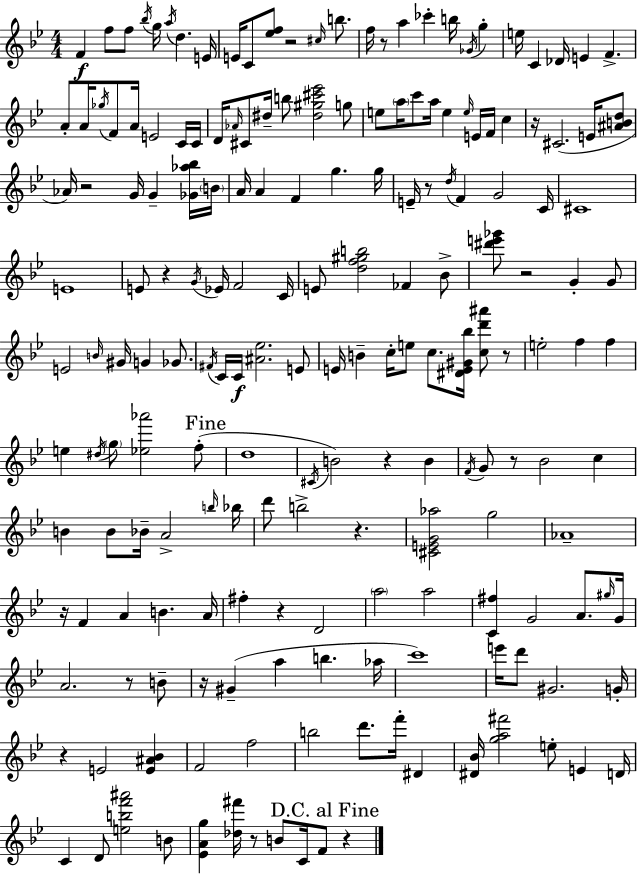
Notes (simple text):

F4/q F5/e F5/e {Bb5/s} G5/s {A5/s} D5/q. E4/s E4/s C4/e [Eb5,F5]/e R/h {C#5/s} B5/e. F5/s R/e A5/q Cb6/q B5/s {Gb4/s} G5/q E5/s C4/q Db4/s E4/q F4/q. A4/e A4/s {Gb5/s} F4/e A4/s E4/h C4/s C4/s D4/s {Ab4/s} C#4/e D#5/s B5/e [D#5,G#5,C#6,Eb6]/h G5/e E5/e A5/s C6/e A5/s E5/q {E5/s} E4/s F4/s C5/q R/s C#4/h. E4/s [A#4,B4,D5]/e Ab4/s R/h G4/s G4/q [Gb4,Ab5,Bb5]/s B4/s A4/s A4/q F4/q G5/q. G5/s E4/s R/e {D5/s} F4/q G4/h C4/s C#4/w E4/w E4/e R/q {G4/s} Eb4/s F4/h C4/s E4/e [D5,F5,G#5,B5]/h Fb4/q Bb4/e [D#6,E6,Gb6]/e R/h G4/q G4/e E4/h {B4/s} G#4/s G4/q Gb4/e. {F#4/s} C4/s C4/s [A#4,Eb5]/h. E4/e E4/s B4/q C5/s E5/e C5/e. [D#4,E4,G#4,Bb5]/s [C5,D6,A#6]/e R/e E5/h F5/q F5/q E5/q {D#5/s} G5/e [Eb5,Ab6]/h F5/e D5/w {C#4/s} B4/h R/q B4/q {F4/s} G4/e R/e Bb4/h C5/q B4/q B4/e Bb4/s A4/h {B5/s} Bb5/s D6/e B5/h R/q. [C#4,E4,G4,Ab5]/h G5/h Ab4/w R/s F4/q A4/q B4/q. A4/s F#5/q R/q D4/h A5/h A5/h [C4,F#5]/q G4/h A4/e. {G#5/s} G4/s A4/h. R/e B4/e R/s G#4/q A5/q B5/q. Ab5/s C6/w E6/s D6/e G#4/h. G4/s R/q E4/h [E4,A#4,Bb4]/q F4/h F5/h B5/h D6/e. F6/s D#4/q [D#4,Bb4]/s [G5,A5,F#6]/h E5/e E4/q D4/s C4/q D4/e [E5,B5,F6,A#6]/h B4/e [Eb4,A4,G5]/q [Db5,F#6]/s R/e B4/e C4/s F4/e R/q